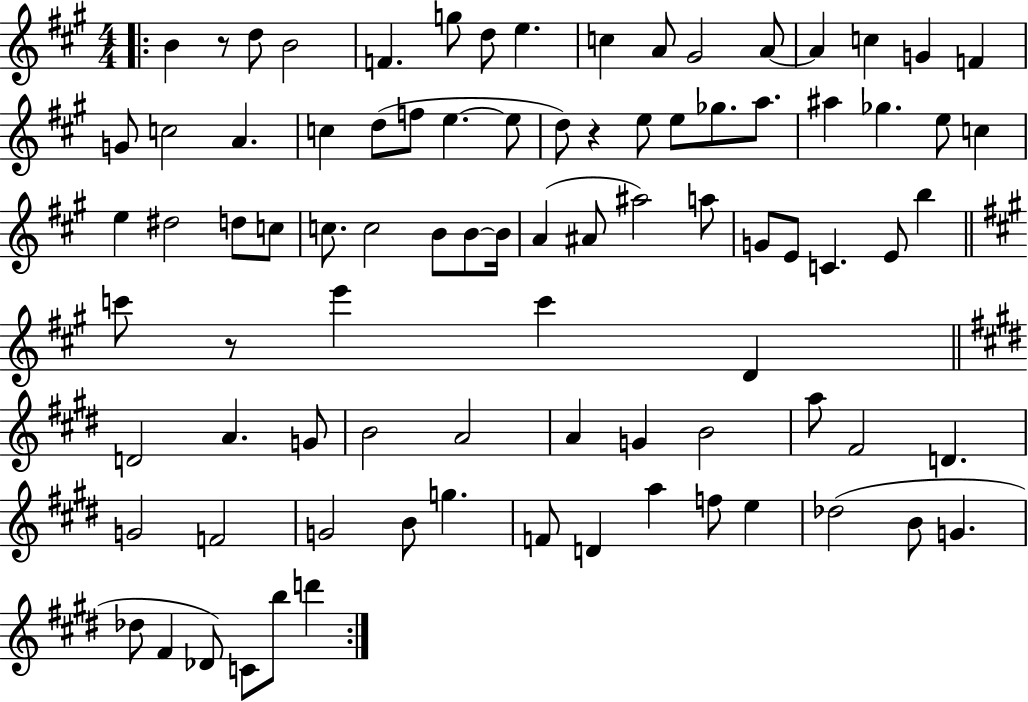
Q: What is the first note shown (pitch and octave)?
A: B4